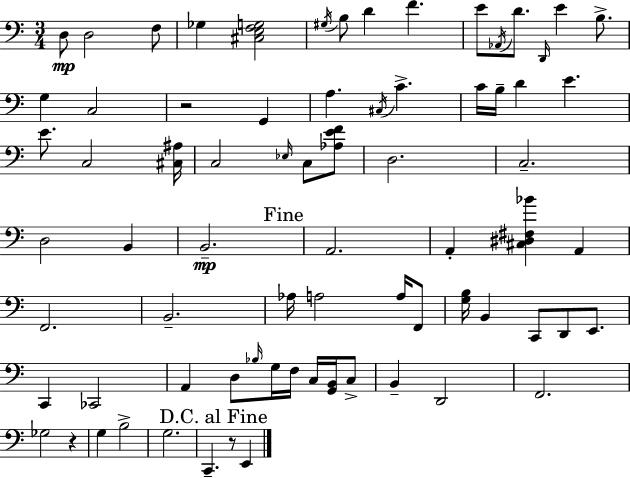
D3/e D3/h F3/e Gb3/q [C#3,E3,F3,G3]/h {G#3/s} B3/e D4/q F4/q. E4/e {Ab2/s} D4/e. {D2/s} E4/q B3/e. G3/q C3/h R/h G2/q A3/q. {C#3/s} C4/q. C4/s B3/s D4/q E4/q. E4/e. C3/h [C#3,A#3]/s C3/h {Eb3/s} C3/e [Ab3,E4,F4]/e D3/h. C3/h. D3/h B2/q B2/h. A2/h. A2/q [C#3,D#3,F#3,Bb4]/q A2/q F2/h. B2/h. Ab3/s A3/h A3/s F2/e [G3,B3]/s B2/q C2/e D2/e E2/e. C2/q Cb2/h A2/q D3/e {Bb3/s} G3/s F3/s C3/s [G2,B2]/s C3/e B2/q D2/h F2/h. Gb3/h R/q G3/q B3/h G3/h. C2/q. R/e E2/q